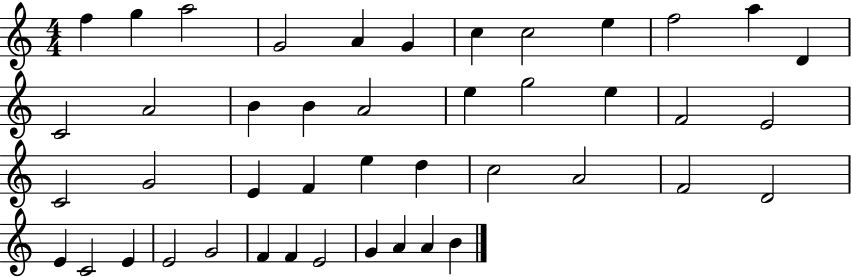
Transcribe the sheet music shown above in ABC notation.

X:1
T:
M:4/4
L:1/8
K:C
f2 g2 a4 | G4 A2 G2 | c2 c4 e2 | f4 a2 D2 |
C4 A4 | B2 B2 A4 | e2 g4 e2 | F4 E4 |
C4 G4 | E2 F2 e2 d2 | c4 A4 | F4 D4 |
E2 C4 E2 | E4 G4 | F2 F2 E4 | G2 A2 A2 B2 |]